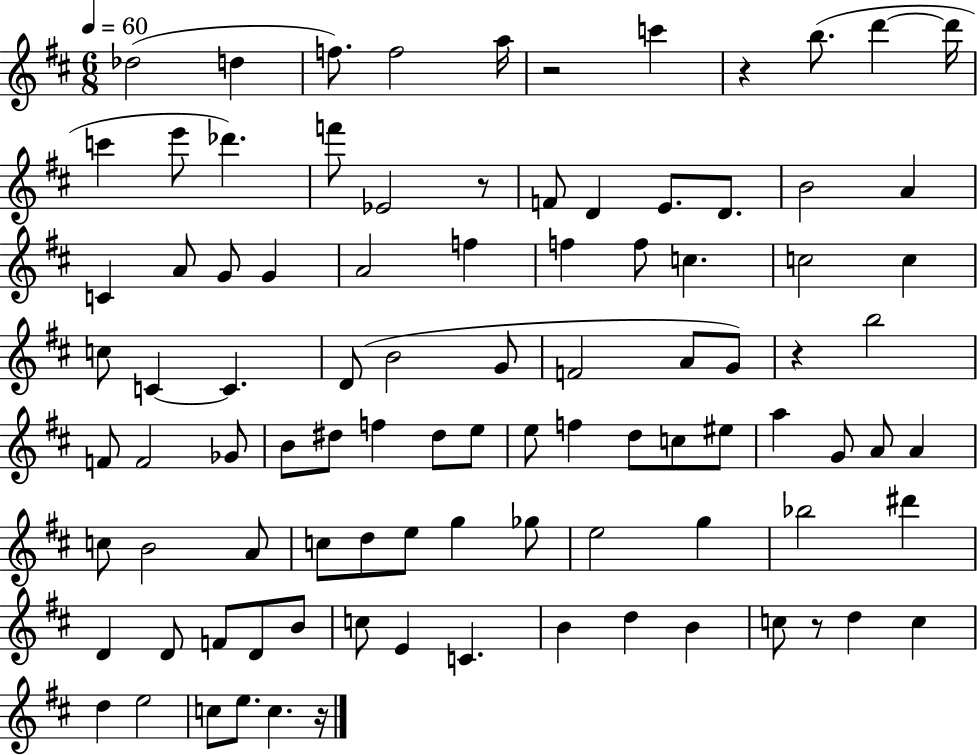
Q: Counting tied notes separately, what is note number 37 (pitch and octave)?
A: G4